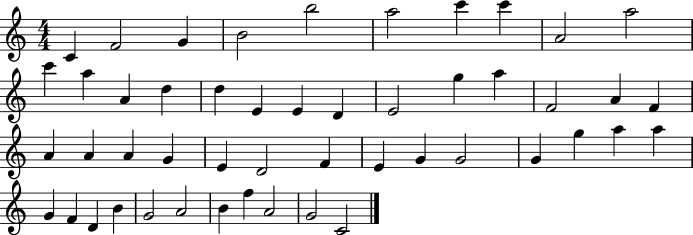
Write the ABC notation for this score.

X:1
T:
M:4/4
L:1/8
K:C
C2 F4 G2 | B4 b4 | a4 c'2 c'2 | A4 a4 |
c'2 a2 A2 d2 | d2 E2 E2 D2 | E4 g2 a2 | F4 A2 F2 |
A2 A2 A2 G2 | E2 D4 F2 | E2 G2 G4 | G2 g2 a2 a2 |
G2 F2 D2 B2 | G4 A4 | B2 f2 A4 | G4 C4 |]